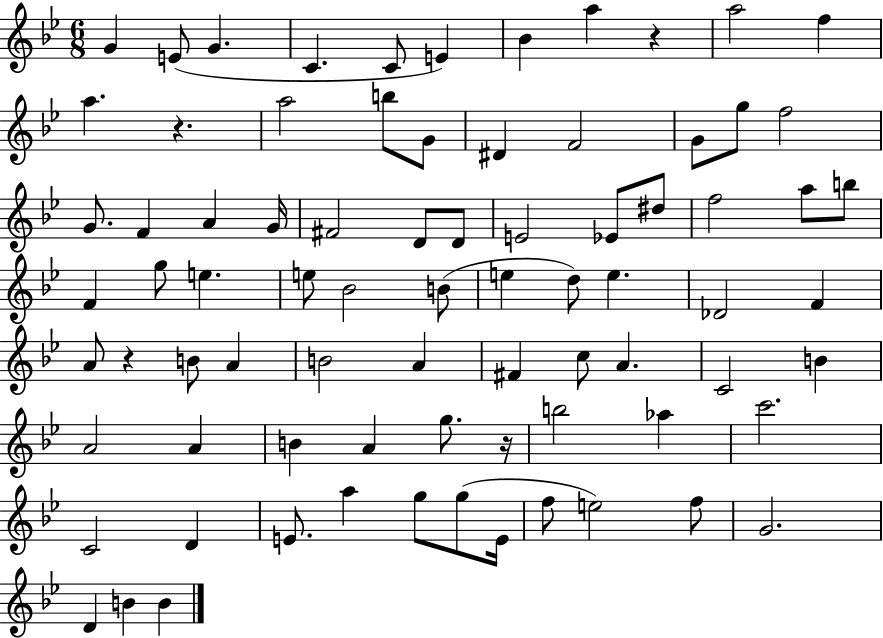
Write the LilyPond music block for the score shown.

{
  \clef treble
  \numericTimeSignature
  \time 6/8
  \key bes \major
  g'4 e'8( g'4. | c'4. c'8 e'4) | bes'4 a''4 r4 | a''2 f''4 | \break a''4. r4. | a''2 b''8 g'8 | dis'4 f'2 | g'8 g''8 f''2 | \break g'8. f'4 a'4 g'16 | fis'2 d'8 d'8 | e'2 ees'8 dis''8 | f''2 a''8 b''8 | \break f'4 g''8 e''4. | e''8 bes'2 b'8( | e''4 d''8) e''4. | des'2 f'4 | \break a'8 r4 b'8 a'4 | b'2 a'4 | fis'4 c''8 a'4. | c'2 b'4 | \break a'2 a'4 | b'4 a'4 g''8. r16 | b''2 aes''4 | c'''2. | \break c'2 d'4 | e'8. a''4 g''8 g''8( e'16 | f''8 e''2) f''8 | g'2. | \break d'4 b'4 b'4 | \bar "|."
}